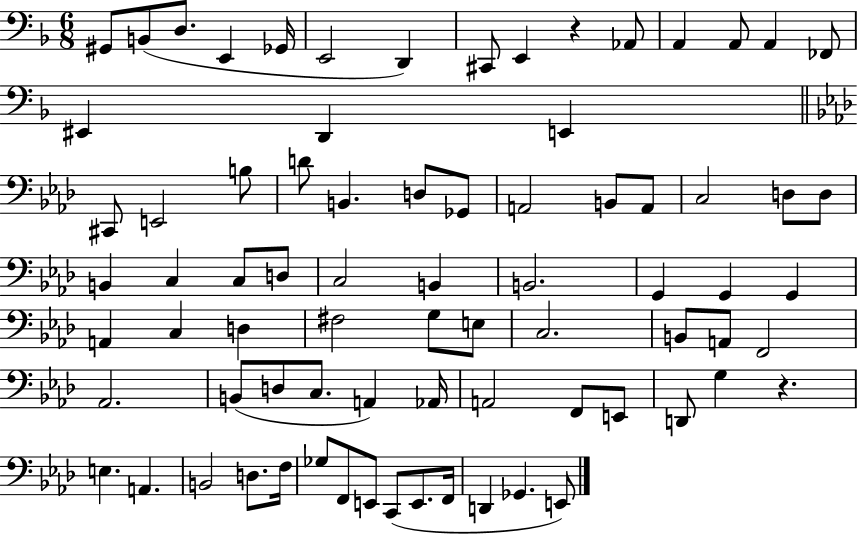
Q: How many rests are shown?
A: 2